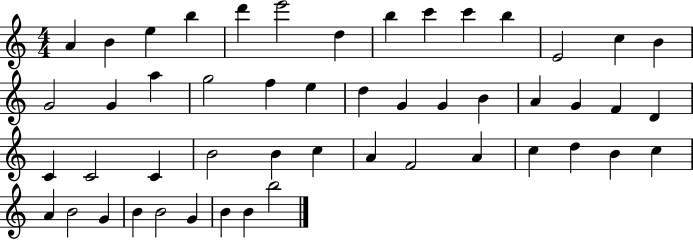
A4/q B4/q E5/q B5/q D6/q E6/h D5/q B5/q C6/q C6/q B5/q E4/h C5/q B4/q G4/h G4/q A5/q G5/h F5/q E5/q D5/q G4/q G4/q B4/q A4/q G4/q F4/q D4/q C4/q C4/h C4/q B4/h B4/q C5/q A4/q F4/h A4/q C5/q D5/q B4/q C5/q A4/q B4/h G4/q B4/q B4/h G4/q B4/q B4/q B5/h